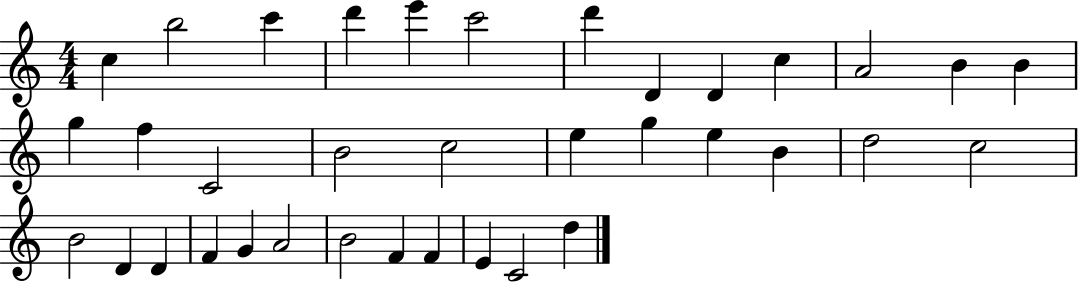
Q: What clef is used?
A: treble